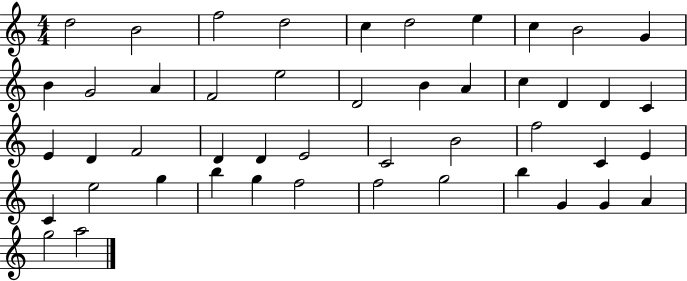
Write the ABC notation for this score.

X:1
T:
M:4/4
L:1/8
K:C
d4 B4 | f4 d4 | c2 d4 e2 | c2 B4 G2 |
B2 G4 A2 | F4 e4 | D4 B2 A2 | c2 D2 D2 C2 |
E2 D2 F4 | D2 D2 E4 | C4 B4 | f4 C2 E2 |
C2 e4 g2 | b2 g2 f4 | f4 g4 | b2 G2 G2 A2 |
g4 a4 |]